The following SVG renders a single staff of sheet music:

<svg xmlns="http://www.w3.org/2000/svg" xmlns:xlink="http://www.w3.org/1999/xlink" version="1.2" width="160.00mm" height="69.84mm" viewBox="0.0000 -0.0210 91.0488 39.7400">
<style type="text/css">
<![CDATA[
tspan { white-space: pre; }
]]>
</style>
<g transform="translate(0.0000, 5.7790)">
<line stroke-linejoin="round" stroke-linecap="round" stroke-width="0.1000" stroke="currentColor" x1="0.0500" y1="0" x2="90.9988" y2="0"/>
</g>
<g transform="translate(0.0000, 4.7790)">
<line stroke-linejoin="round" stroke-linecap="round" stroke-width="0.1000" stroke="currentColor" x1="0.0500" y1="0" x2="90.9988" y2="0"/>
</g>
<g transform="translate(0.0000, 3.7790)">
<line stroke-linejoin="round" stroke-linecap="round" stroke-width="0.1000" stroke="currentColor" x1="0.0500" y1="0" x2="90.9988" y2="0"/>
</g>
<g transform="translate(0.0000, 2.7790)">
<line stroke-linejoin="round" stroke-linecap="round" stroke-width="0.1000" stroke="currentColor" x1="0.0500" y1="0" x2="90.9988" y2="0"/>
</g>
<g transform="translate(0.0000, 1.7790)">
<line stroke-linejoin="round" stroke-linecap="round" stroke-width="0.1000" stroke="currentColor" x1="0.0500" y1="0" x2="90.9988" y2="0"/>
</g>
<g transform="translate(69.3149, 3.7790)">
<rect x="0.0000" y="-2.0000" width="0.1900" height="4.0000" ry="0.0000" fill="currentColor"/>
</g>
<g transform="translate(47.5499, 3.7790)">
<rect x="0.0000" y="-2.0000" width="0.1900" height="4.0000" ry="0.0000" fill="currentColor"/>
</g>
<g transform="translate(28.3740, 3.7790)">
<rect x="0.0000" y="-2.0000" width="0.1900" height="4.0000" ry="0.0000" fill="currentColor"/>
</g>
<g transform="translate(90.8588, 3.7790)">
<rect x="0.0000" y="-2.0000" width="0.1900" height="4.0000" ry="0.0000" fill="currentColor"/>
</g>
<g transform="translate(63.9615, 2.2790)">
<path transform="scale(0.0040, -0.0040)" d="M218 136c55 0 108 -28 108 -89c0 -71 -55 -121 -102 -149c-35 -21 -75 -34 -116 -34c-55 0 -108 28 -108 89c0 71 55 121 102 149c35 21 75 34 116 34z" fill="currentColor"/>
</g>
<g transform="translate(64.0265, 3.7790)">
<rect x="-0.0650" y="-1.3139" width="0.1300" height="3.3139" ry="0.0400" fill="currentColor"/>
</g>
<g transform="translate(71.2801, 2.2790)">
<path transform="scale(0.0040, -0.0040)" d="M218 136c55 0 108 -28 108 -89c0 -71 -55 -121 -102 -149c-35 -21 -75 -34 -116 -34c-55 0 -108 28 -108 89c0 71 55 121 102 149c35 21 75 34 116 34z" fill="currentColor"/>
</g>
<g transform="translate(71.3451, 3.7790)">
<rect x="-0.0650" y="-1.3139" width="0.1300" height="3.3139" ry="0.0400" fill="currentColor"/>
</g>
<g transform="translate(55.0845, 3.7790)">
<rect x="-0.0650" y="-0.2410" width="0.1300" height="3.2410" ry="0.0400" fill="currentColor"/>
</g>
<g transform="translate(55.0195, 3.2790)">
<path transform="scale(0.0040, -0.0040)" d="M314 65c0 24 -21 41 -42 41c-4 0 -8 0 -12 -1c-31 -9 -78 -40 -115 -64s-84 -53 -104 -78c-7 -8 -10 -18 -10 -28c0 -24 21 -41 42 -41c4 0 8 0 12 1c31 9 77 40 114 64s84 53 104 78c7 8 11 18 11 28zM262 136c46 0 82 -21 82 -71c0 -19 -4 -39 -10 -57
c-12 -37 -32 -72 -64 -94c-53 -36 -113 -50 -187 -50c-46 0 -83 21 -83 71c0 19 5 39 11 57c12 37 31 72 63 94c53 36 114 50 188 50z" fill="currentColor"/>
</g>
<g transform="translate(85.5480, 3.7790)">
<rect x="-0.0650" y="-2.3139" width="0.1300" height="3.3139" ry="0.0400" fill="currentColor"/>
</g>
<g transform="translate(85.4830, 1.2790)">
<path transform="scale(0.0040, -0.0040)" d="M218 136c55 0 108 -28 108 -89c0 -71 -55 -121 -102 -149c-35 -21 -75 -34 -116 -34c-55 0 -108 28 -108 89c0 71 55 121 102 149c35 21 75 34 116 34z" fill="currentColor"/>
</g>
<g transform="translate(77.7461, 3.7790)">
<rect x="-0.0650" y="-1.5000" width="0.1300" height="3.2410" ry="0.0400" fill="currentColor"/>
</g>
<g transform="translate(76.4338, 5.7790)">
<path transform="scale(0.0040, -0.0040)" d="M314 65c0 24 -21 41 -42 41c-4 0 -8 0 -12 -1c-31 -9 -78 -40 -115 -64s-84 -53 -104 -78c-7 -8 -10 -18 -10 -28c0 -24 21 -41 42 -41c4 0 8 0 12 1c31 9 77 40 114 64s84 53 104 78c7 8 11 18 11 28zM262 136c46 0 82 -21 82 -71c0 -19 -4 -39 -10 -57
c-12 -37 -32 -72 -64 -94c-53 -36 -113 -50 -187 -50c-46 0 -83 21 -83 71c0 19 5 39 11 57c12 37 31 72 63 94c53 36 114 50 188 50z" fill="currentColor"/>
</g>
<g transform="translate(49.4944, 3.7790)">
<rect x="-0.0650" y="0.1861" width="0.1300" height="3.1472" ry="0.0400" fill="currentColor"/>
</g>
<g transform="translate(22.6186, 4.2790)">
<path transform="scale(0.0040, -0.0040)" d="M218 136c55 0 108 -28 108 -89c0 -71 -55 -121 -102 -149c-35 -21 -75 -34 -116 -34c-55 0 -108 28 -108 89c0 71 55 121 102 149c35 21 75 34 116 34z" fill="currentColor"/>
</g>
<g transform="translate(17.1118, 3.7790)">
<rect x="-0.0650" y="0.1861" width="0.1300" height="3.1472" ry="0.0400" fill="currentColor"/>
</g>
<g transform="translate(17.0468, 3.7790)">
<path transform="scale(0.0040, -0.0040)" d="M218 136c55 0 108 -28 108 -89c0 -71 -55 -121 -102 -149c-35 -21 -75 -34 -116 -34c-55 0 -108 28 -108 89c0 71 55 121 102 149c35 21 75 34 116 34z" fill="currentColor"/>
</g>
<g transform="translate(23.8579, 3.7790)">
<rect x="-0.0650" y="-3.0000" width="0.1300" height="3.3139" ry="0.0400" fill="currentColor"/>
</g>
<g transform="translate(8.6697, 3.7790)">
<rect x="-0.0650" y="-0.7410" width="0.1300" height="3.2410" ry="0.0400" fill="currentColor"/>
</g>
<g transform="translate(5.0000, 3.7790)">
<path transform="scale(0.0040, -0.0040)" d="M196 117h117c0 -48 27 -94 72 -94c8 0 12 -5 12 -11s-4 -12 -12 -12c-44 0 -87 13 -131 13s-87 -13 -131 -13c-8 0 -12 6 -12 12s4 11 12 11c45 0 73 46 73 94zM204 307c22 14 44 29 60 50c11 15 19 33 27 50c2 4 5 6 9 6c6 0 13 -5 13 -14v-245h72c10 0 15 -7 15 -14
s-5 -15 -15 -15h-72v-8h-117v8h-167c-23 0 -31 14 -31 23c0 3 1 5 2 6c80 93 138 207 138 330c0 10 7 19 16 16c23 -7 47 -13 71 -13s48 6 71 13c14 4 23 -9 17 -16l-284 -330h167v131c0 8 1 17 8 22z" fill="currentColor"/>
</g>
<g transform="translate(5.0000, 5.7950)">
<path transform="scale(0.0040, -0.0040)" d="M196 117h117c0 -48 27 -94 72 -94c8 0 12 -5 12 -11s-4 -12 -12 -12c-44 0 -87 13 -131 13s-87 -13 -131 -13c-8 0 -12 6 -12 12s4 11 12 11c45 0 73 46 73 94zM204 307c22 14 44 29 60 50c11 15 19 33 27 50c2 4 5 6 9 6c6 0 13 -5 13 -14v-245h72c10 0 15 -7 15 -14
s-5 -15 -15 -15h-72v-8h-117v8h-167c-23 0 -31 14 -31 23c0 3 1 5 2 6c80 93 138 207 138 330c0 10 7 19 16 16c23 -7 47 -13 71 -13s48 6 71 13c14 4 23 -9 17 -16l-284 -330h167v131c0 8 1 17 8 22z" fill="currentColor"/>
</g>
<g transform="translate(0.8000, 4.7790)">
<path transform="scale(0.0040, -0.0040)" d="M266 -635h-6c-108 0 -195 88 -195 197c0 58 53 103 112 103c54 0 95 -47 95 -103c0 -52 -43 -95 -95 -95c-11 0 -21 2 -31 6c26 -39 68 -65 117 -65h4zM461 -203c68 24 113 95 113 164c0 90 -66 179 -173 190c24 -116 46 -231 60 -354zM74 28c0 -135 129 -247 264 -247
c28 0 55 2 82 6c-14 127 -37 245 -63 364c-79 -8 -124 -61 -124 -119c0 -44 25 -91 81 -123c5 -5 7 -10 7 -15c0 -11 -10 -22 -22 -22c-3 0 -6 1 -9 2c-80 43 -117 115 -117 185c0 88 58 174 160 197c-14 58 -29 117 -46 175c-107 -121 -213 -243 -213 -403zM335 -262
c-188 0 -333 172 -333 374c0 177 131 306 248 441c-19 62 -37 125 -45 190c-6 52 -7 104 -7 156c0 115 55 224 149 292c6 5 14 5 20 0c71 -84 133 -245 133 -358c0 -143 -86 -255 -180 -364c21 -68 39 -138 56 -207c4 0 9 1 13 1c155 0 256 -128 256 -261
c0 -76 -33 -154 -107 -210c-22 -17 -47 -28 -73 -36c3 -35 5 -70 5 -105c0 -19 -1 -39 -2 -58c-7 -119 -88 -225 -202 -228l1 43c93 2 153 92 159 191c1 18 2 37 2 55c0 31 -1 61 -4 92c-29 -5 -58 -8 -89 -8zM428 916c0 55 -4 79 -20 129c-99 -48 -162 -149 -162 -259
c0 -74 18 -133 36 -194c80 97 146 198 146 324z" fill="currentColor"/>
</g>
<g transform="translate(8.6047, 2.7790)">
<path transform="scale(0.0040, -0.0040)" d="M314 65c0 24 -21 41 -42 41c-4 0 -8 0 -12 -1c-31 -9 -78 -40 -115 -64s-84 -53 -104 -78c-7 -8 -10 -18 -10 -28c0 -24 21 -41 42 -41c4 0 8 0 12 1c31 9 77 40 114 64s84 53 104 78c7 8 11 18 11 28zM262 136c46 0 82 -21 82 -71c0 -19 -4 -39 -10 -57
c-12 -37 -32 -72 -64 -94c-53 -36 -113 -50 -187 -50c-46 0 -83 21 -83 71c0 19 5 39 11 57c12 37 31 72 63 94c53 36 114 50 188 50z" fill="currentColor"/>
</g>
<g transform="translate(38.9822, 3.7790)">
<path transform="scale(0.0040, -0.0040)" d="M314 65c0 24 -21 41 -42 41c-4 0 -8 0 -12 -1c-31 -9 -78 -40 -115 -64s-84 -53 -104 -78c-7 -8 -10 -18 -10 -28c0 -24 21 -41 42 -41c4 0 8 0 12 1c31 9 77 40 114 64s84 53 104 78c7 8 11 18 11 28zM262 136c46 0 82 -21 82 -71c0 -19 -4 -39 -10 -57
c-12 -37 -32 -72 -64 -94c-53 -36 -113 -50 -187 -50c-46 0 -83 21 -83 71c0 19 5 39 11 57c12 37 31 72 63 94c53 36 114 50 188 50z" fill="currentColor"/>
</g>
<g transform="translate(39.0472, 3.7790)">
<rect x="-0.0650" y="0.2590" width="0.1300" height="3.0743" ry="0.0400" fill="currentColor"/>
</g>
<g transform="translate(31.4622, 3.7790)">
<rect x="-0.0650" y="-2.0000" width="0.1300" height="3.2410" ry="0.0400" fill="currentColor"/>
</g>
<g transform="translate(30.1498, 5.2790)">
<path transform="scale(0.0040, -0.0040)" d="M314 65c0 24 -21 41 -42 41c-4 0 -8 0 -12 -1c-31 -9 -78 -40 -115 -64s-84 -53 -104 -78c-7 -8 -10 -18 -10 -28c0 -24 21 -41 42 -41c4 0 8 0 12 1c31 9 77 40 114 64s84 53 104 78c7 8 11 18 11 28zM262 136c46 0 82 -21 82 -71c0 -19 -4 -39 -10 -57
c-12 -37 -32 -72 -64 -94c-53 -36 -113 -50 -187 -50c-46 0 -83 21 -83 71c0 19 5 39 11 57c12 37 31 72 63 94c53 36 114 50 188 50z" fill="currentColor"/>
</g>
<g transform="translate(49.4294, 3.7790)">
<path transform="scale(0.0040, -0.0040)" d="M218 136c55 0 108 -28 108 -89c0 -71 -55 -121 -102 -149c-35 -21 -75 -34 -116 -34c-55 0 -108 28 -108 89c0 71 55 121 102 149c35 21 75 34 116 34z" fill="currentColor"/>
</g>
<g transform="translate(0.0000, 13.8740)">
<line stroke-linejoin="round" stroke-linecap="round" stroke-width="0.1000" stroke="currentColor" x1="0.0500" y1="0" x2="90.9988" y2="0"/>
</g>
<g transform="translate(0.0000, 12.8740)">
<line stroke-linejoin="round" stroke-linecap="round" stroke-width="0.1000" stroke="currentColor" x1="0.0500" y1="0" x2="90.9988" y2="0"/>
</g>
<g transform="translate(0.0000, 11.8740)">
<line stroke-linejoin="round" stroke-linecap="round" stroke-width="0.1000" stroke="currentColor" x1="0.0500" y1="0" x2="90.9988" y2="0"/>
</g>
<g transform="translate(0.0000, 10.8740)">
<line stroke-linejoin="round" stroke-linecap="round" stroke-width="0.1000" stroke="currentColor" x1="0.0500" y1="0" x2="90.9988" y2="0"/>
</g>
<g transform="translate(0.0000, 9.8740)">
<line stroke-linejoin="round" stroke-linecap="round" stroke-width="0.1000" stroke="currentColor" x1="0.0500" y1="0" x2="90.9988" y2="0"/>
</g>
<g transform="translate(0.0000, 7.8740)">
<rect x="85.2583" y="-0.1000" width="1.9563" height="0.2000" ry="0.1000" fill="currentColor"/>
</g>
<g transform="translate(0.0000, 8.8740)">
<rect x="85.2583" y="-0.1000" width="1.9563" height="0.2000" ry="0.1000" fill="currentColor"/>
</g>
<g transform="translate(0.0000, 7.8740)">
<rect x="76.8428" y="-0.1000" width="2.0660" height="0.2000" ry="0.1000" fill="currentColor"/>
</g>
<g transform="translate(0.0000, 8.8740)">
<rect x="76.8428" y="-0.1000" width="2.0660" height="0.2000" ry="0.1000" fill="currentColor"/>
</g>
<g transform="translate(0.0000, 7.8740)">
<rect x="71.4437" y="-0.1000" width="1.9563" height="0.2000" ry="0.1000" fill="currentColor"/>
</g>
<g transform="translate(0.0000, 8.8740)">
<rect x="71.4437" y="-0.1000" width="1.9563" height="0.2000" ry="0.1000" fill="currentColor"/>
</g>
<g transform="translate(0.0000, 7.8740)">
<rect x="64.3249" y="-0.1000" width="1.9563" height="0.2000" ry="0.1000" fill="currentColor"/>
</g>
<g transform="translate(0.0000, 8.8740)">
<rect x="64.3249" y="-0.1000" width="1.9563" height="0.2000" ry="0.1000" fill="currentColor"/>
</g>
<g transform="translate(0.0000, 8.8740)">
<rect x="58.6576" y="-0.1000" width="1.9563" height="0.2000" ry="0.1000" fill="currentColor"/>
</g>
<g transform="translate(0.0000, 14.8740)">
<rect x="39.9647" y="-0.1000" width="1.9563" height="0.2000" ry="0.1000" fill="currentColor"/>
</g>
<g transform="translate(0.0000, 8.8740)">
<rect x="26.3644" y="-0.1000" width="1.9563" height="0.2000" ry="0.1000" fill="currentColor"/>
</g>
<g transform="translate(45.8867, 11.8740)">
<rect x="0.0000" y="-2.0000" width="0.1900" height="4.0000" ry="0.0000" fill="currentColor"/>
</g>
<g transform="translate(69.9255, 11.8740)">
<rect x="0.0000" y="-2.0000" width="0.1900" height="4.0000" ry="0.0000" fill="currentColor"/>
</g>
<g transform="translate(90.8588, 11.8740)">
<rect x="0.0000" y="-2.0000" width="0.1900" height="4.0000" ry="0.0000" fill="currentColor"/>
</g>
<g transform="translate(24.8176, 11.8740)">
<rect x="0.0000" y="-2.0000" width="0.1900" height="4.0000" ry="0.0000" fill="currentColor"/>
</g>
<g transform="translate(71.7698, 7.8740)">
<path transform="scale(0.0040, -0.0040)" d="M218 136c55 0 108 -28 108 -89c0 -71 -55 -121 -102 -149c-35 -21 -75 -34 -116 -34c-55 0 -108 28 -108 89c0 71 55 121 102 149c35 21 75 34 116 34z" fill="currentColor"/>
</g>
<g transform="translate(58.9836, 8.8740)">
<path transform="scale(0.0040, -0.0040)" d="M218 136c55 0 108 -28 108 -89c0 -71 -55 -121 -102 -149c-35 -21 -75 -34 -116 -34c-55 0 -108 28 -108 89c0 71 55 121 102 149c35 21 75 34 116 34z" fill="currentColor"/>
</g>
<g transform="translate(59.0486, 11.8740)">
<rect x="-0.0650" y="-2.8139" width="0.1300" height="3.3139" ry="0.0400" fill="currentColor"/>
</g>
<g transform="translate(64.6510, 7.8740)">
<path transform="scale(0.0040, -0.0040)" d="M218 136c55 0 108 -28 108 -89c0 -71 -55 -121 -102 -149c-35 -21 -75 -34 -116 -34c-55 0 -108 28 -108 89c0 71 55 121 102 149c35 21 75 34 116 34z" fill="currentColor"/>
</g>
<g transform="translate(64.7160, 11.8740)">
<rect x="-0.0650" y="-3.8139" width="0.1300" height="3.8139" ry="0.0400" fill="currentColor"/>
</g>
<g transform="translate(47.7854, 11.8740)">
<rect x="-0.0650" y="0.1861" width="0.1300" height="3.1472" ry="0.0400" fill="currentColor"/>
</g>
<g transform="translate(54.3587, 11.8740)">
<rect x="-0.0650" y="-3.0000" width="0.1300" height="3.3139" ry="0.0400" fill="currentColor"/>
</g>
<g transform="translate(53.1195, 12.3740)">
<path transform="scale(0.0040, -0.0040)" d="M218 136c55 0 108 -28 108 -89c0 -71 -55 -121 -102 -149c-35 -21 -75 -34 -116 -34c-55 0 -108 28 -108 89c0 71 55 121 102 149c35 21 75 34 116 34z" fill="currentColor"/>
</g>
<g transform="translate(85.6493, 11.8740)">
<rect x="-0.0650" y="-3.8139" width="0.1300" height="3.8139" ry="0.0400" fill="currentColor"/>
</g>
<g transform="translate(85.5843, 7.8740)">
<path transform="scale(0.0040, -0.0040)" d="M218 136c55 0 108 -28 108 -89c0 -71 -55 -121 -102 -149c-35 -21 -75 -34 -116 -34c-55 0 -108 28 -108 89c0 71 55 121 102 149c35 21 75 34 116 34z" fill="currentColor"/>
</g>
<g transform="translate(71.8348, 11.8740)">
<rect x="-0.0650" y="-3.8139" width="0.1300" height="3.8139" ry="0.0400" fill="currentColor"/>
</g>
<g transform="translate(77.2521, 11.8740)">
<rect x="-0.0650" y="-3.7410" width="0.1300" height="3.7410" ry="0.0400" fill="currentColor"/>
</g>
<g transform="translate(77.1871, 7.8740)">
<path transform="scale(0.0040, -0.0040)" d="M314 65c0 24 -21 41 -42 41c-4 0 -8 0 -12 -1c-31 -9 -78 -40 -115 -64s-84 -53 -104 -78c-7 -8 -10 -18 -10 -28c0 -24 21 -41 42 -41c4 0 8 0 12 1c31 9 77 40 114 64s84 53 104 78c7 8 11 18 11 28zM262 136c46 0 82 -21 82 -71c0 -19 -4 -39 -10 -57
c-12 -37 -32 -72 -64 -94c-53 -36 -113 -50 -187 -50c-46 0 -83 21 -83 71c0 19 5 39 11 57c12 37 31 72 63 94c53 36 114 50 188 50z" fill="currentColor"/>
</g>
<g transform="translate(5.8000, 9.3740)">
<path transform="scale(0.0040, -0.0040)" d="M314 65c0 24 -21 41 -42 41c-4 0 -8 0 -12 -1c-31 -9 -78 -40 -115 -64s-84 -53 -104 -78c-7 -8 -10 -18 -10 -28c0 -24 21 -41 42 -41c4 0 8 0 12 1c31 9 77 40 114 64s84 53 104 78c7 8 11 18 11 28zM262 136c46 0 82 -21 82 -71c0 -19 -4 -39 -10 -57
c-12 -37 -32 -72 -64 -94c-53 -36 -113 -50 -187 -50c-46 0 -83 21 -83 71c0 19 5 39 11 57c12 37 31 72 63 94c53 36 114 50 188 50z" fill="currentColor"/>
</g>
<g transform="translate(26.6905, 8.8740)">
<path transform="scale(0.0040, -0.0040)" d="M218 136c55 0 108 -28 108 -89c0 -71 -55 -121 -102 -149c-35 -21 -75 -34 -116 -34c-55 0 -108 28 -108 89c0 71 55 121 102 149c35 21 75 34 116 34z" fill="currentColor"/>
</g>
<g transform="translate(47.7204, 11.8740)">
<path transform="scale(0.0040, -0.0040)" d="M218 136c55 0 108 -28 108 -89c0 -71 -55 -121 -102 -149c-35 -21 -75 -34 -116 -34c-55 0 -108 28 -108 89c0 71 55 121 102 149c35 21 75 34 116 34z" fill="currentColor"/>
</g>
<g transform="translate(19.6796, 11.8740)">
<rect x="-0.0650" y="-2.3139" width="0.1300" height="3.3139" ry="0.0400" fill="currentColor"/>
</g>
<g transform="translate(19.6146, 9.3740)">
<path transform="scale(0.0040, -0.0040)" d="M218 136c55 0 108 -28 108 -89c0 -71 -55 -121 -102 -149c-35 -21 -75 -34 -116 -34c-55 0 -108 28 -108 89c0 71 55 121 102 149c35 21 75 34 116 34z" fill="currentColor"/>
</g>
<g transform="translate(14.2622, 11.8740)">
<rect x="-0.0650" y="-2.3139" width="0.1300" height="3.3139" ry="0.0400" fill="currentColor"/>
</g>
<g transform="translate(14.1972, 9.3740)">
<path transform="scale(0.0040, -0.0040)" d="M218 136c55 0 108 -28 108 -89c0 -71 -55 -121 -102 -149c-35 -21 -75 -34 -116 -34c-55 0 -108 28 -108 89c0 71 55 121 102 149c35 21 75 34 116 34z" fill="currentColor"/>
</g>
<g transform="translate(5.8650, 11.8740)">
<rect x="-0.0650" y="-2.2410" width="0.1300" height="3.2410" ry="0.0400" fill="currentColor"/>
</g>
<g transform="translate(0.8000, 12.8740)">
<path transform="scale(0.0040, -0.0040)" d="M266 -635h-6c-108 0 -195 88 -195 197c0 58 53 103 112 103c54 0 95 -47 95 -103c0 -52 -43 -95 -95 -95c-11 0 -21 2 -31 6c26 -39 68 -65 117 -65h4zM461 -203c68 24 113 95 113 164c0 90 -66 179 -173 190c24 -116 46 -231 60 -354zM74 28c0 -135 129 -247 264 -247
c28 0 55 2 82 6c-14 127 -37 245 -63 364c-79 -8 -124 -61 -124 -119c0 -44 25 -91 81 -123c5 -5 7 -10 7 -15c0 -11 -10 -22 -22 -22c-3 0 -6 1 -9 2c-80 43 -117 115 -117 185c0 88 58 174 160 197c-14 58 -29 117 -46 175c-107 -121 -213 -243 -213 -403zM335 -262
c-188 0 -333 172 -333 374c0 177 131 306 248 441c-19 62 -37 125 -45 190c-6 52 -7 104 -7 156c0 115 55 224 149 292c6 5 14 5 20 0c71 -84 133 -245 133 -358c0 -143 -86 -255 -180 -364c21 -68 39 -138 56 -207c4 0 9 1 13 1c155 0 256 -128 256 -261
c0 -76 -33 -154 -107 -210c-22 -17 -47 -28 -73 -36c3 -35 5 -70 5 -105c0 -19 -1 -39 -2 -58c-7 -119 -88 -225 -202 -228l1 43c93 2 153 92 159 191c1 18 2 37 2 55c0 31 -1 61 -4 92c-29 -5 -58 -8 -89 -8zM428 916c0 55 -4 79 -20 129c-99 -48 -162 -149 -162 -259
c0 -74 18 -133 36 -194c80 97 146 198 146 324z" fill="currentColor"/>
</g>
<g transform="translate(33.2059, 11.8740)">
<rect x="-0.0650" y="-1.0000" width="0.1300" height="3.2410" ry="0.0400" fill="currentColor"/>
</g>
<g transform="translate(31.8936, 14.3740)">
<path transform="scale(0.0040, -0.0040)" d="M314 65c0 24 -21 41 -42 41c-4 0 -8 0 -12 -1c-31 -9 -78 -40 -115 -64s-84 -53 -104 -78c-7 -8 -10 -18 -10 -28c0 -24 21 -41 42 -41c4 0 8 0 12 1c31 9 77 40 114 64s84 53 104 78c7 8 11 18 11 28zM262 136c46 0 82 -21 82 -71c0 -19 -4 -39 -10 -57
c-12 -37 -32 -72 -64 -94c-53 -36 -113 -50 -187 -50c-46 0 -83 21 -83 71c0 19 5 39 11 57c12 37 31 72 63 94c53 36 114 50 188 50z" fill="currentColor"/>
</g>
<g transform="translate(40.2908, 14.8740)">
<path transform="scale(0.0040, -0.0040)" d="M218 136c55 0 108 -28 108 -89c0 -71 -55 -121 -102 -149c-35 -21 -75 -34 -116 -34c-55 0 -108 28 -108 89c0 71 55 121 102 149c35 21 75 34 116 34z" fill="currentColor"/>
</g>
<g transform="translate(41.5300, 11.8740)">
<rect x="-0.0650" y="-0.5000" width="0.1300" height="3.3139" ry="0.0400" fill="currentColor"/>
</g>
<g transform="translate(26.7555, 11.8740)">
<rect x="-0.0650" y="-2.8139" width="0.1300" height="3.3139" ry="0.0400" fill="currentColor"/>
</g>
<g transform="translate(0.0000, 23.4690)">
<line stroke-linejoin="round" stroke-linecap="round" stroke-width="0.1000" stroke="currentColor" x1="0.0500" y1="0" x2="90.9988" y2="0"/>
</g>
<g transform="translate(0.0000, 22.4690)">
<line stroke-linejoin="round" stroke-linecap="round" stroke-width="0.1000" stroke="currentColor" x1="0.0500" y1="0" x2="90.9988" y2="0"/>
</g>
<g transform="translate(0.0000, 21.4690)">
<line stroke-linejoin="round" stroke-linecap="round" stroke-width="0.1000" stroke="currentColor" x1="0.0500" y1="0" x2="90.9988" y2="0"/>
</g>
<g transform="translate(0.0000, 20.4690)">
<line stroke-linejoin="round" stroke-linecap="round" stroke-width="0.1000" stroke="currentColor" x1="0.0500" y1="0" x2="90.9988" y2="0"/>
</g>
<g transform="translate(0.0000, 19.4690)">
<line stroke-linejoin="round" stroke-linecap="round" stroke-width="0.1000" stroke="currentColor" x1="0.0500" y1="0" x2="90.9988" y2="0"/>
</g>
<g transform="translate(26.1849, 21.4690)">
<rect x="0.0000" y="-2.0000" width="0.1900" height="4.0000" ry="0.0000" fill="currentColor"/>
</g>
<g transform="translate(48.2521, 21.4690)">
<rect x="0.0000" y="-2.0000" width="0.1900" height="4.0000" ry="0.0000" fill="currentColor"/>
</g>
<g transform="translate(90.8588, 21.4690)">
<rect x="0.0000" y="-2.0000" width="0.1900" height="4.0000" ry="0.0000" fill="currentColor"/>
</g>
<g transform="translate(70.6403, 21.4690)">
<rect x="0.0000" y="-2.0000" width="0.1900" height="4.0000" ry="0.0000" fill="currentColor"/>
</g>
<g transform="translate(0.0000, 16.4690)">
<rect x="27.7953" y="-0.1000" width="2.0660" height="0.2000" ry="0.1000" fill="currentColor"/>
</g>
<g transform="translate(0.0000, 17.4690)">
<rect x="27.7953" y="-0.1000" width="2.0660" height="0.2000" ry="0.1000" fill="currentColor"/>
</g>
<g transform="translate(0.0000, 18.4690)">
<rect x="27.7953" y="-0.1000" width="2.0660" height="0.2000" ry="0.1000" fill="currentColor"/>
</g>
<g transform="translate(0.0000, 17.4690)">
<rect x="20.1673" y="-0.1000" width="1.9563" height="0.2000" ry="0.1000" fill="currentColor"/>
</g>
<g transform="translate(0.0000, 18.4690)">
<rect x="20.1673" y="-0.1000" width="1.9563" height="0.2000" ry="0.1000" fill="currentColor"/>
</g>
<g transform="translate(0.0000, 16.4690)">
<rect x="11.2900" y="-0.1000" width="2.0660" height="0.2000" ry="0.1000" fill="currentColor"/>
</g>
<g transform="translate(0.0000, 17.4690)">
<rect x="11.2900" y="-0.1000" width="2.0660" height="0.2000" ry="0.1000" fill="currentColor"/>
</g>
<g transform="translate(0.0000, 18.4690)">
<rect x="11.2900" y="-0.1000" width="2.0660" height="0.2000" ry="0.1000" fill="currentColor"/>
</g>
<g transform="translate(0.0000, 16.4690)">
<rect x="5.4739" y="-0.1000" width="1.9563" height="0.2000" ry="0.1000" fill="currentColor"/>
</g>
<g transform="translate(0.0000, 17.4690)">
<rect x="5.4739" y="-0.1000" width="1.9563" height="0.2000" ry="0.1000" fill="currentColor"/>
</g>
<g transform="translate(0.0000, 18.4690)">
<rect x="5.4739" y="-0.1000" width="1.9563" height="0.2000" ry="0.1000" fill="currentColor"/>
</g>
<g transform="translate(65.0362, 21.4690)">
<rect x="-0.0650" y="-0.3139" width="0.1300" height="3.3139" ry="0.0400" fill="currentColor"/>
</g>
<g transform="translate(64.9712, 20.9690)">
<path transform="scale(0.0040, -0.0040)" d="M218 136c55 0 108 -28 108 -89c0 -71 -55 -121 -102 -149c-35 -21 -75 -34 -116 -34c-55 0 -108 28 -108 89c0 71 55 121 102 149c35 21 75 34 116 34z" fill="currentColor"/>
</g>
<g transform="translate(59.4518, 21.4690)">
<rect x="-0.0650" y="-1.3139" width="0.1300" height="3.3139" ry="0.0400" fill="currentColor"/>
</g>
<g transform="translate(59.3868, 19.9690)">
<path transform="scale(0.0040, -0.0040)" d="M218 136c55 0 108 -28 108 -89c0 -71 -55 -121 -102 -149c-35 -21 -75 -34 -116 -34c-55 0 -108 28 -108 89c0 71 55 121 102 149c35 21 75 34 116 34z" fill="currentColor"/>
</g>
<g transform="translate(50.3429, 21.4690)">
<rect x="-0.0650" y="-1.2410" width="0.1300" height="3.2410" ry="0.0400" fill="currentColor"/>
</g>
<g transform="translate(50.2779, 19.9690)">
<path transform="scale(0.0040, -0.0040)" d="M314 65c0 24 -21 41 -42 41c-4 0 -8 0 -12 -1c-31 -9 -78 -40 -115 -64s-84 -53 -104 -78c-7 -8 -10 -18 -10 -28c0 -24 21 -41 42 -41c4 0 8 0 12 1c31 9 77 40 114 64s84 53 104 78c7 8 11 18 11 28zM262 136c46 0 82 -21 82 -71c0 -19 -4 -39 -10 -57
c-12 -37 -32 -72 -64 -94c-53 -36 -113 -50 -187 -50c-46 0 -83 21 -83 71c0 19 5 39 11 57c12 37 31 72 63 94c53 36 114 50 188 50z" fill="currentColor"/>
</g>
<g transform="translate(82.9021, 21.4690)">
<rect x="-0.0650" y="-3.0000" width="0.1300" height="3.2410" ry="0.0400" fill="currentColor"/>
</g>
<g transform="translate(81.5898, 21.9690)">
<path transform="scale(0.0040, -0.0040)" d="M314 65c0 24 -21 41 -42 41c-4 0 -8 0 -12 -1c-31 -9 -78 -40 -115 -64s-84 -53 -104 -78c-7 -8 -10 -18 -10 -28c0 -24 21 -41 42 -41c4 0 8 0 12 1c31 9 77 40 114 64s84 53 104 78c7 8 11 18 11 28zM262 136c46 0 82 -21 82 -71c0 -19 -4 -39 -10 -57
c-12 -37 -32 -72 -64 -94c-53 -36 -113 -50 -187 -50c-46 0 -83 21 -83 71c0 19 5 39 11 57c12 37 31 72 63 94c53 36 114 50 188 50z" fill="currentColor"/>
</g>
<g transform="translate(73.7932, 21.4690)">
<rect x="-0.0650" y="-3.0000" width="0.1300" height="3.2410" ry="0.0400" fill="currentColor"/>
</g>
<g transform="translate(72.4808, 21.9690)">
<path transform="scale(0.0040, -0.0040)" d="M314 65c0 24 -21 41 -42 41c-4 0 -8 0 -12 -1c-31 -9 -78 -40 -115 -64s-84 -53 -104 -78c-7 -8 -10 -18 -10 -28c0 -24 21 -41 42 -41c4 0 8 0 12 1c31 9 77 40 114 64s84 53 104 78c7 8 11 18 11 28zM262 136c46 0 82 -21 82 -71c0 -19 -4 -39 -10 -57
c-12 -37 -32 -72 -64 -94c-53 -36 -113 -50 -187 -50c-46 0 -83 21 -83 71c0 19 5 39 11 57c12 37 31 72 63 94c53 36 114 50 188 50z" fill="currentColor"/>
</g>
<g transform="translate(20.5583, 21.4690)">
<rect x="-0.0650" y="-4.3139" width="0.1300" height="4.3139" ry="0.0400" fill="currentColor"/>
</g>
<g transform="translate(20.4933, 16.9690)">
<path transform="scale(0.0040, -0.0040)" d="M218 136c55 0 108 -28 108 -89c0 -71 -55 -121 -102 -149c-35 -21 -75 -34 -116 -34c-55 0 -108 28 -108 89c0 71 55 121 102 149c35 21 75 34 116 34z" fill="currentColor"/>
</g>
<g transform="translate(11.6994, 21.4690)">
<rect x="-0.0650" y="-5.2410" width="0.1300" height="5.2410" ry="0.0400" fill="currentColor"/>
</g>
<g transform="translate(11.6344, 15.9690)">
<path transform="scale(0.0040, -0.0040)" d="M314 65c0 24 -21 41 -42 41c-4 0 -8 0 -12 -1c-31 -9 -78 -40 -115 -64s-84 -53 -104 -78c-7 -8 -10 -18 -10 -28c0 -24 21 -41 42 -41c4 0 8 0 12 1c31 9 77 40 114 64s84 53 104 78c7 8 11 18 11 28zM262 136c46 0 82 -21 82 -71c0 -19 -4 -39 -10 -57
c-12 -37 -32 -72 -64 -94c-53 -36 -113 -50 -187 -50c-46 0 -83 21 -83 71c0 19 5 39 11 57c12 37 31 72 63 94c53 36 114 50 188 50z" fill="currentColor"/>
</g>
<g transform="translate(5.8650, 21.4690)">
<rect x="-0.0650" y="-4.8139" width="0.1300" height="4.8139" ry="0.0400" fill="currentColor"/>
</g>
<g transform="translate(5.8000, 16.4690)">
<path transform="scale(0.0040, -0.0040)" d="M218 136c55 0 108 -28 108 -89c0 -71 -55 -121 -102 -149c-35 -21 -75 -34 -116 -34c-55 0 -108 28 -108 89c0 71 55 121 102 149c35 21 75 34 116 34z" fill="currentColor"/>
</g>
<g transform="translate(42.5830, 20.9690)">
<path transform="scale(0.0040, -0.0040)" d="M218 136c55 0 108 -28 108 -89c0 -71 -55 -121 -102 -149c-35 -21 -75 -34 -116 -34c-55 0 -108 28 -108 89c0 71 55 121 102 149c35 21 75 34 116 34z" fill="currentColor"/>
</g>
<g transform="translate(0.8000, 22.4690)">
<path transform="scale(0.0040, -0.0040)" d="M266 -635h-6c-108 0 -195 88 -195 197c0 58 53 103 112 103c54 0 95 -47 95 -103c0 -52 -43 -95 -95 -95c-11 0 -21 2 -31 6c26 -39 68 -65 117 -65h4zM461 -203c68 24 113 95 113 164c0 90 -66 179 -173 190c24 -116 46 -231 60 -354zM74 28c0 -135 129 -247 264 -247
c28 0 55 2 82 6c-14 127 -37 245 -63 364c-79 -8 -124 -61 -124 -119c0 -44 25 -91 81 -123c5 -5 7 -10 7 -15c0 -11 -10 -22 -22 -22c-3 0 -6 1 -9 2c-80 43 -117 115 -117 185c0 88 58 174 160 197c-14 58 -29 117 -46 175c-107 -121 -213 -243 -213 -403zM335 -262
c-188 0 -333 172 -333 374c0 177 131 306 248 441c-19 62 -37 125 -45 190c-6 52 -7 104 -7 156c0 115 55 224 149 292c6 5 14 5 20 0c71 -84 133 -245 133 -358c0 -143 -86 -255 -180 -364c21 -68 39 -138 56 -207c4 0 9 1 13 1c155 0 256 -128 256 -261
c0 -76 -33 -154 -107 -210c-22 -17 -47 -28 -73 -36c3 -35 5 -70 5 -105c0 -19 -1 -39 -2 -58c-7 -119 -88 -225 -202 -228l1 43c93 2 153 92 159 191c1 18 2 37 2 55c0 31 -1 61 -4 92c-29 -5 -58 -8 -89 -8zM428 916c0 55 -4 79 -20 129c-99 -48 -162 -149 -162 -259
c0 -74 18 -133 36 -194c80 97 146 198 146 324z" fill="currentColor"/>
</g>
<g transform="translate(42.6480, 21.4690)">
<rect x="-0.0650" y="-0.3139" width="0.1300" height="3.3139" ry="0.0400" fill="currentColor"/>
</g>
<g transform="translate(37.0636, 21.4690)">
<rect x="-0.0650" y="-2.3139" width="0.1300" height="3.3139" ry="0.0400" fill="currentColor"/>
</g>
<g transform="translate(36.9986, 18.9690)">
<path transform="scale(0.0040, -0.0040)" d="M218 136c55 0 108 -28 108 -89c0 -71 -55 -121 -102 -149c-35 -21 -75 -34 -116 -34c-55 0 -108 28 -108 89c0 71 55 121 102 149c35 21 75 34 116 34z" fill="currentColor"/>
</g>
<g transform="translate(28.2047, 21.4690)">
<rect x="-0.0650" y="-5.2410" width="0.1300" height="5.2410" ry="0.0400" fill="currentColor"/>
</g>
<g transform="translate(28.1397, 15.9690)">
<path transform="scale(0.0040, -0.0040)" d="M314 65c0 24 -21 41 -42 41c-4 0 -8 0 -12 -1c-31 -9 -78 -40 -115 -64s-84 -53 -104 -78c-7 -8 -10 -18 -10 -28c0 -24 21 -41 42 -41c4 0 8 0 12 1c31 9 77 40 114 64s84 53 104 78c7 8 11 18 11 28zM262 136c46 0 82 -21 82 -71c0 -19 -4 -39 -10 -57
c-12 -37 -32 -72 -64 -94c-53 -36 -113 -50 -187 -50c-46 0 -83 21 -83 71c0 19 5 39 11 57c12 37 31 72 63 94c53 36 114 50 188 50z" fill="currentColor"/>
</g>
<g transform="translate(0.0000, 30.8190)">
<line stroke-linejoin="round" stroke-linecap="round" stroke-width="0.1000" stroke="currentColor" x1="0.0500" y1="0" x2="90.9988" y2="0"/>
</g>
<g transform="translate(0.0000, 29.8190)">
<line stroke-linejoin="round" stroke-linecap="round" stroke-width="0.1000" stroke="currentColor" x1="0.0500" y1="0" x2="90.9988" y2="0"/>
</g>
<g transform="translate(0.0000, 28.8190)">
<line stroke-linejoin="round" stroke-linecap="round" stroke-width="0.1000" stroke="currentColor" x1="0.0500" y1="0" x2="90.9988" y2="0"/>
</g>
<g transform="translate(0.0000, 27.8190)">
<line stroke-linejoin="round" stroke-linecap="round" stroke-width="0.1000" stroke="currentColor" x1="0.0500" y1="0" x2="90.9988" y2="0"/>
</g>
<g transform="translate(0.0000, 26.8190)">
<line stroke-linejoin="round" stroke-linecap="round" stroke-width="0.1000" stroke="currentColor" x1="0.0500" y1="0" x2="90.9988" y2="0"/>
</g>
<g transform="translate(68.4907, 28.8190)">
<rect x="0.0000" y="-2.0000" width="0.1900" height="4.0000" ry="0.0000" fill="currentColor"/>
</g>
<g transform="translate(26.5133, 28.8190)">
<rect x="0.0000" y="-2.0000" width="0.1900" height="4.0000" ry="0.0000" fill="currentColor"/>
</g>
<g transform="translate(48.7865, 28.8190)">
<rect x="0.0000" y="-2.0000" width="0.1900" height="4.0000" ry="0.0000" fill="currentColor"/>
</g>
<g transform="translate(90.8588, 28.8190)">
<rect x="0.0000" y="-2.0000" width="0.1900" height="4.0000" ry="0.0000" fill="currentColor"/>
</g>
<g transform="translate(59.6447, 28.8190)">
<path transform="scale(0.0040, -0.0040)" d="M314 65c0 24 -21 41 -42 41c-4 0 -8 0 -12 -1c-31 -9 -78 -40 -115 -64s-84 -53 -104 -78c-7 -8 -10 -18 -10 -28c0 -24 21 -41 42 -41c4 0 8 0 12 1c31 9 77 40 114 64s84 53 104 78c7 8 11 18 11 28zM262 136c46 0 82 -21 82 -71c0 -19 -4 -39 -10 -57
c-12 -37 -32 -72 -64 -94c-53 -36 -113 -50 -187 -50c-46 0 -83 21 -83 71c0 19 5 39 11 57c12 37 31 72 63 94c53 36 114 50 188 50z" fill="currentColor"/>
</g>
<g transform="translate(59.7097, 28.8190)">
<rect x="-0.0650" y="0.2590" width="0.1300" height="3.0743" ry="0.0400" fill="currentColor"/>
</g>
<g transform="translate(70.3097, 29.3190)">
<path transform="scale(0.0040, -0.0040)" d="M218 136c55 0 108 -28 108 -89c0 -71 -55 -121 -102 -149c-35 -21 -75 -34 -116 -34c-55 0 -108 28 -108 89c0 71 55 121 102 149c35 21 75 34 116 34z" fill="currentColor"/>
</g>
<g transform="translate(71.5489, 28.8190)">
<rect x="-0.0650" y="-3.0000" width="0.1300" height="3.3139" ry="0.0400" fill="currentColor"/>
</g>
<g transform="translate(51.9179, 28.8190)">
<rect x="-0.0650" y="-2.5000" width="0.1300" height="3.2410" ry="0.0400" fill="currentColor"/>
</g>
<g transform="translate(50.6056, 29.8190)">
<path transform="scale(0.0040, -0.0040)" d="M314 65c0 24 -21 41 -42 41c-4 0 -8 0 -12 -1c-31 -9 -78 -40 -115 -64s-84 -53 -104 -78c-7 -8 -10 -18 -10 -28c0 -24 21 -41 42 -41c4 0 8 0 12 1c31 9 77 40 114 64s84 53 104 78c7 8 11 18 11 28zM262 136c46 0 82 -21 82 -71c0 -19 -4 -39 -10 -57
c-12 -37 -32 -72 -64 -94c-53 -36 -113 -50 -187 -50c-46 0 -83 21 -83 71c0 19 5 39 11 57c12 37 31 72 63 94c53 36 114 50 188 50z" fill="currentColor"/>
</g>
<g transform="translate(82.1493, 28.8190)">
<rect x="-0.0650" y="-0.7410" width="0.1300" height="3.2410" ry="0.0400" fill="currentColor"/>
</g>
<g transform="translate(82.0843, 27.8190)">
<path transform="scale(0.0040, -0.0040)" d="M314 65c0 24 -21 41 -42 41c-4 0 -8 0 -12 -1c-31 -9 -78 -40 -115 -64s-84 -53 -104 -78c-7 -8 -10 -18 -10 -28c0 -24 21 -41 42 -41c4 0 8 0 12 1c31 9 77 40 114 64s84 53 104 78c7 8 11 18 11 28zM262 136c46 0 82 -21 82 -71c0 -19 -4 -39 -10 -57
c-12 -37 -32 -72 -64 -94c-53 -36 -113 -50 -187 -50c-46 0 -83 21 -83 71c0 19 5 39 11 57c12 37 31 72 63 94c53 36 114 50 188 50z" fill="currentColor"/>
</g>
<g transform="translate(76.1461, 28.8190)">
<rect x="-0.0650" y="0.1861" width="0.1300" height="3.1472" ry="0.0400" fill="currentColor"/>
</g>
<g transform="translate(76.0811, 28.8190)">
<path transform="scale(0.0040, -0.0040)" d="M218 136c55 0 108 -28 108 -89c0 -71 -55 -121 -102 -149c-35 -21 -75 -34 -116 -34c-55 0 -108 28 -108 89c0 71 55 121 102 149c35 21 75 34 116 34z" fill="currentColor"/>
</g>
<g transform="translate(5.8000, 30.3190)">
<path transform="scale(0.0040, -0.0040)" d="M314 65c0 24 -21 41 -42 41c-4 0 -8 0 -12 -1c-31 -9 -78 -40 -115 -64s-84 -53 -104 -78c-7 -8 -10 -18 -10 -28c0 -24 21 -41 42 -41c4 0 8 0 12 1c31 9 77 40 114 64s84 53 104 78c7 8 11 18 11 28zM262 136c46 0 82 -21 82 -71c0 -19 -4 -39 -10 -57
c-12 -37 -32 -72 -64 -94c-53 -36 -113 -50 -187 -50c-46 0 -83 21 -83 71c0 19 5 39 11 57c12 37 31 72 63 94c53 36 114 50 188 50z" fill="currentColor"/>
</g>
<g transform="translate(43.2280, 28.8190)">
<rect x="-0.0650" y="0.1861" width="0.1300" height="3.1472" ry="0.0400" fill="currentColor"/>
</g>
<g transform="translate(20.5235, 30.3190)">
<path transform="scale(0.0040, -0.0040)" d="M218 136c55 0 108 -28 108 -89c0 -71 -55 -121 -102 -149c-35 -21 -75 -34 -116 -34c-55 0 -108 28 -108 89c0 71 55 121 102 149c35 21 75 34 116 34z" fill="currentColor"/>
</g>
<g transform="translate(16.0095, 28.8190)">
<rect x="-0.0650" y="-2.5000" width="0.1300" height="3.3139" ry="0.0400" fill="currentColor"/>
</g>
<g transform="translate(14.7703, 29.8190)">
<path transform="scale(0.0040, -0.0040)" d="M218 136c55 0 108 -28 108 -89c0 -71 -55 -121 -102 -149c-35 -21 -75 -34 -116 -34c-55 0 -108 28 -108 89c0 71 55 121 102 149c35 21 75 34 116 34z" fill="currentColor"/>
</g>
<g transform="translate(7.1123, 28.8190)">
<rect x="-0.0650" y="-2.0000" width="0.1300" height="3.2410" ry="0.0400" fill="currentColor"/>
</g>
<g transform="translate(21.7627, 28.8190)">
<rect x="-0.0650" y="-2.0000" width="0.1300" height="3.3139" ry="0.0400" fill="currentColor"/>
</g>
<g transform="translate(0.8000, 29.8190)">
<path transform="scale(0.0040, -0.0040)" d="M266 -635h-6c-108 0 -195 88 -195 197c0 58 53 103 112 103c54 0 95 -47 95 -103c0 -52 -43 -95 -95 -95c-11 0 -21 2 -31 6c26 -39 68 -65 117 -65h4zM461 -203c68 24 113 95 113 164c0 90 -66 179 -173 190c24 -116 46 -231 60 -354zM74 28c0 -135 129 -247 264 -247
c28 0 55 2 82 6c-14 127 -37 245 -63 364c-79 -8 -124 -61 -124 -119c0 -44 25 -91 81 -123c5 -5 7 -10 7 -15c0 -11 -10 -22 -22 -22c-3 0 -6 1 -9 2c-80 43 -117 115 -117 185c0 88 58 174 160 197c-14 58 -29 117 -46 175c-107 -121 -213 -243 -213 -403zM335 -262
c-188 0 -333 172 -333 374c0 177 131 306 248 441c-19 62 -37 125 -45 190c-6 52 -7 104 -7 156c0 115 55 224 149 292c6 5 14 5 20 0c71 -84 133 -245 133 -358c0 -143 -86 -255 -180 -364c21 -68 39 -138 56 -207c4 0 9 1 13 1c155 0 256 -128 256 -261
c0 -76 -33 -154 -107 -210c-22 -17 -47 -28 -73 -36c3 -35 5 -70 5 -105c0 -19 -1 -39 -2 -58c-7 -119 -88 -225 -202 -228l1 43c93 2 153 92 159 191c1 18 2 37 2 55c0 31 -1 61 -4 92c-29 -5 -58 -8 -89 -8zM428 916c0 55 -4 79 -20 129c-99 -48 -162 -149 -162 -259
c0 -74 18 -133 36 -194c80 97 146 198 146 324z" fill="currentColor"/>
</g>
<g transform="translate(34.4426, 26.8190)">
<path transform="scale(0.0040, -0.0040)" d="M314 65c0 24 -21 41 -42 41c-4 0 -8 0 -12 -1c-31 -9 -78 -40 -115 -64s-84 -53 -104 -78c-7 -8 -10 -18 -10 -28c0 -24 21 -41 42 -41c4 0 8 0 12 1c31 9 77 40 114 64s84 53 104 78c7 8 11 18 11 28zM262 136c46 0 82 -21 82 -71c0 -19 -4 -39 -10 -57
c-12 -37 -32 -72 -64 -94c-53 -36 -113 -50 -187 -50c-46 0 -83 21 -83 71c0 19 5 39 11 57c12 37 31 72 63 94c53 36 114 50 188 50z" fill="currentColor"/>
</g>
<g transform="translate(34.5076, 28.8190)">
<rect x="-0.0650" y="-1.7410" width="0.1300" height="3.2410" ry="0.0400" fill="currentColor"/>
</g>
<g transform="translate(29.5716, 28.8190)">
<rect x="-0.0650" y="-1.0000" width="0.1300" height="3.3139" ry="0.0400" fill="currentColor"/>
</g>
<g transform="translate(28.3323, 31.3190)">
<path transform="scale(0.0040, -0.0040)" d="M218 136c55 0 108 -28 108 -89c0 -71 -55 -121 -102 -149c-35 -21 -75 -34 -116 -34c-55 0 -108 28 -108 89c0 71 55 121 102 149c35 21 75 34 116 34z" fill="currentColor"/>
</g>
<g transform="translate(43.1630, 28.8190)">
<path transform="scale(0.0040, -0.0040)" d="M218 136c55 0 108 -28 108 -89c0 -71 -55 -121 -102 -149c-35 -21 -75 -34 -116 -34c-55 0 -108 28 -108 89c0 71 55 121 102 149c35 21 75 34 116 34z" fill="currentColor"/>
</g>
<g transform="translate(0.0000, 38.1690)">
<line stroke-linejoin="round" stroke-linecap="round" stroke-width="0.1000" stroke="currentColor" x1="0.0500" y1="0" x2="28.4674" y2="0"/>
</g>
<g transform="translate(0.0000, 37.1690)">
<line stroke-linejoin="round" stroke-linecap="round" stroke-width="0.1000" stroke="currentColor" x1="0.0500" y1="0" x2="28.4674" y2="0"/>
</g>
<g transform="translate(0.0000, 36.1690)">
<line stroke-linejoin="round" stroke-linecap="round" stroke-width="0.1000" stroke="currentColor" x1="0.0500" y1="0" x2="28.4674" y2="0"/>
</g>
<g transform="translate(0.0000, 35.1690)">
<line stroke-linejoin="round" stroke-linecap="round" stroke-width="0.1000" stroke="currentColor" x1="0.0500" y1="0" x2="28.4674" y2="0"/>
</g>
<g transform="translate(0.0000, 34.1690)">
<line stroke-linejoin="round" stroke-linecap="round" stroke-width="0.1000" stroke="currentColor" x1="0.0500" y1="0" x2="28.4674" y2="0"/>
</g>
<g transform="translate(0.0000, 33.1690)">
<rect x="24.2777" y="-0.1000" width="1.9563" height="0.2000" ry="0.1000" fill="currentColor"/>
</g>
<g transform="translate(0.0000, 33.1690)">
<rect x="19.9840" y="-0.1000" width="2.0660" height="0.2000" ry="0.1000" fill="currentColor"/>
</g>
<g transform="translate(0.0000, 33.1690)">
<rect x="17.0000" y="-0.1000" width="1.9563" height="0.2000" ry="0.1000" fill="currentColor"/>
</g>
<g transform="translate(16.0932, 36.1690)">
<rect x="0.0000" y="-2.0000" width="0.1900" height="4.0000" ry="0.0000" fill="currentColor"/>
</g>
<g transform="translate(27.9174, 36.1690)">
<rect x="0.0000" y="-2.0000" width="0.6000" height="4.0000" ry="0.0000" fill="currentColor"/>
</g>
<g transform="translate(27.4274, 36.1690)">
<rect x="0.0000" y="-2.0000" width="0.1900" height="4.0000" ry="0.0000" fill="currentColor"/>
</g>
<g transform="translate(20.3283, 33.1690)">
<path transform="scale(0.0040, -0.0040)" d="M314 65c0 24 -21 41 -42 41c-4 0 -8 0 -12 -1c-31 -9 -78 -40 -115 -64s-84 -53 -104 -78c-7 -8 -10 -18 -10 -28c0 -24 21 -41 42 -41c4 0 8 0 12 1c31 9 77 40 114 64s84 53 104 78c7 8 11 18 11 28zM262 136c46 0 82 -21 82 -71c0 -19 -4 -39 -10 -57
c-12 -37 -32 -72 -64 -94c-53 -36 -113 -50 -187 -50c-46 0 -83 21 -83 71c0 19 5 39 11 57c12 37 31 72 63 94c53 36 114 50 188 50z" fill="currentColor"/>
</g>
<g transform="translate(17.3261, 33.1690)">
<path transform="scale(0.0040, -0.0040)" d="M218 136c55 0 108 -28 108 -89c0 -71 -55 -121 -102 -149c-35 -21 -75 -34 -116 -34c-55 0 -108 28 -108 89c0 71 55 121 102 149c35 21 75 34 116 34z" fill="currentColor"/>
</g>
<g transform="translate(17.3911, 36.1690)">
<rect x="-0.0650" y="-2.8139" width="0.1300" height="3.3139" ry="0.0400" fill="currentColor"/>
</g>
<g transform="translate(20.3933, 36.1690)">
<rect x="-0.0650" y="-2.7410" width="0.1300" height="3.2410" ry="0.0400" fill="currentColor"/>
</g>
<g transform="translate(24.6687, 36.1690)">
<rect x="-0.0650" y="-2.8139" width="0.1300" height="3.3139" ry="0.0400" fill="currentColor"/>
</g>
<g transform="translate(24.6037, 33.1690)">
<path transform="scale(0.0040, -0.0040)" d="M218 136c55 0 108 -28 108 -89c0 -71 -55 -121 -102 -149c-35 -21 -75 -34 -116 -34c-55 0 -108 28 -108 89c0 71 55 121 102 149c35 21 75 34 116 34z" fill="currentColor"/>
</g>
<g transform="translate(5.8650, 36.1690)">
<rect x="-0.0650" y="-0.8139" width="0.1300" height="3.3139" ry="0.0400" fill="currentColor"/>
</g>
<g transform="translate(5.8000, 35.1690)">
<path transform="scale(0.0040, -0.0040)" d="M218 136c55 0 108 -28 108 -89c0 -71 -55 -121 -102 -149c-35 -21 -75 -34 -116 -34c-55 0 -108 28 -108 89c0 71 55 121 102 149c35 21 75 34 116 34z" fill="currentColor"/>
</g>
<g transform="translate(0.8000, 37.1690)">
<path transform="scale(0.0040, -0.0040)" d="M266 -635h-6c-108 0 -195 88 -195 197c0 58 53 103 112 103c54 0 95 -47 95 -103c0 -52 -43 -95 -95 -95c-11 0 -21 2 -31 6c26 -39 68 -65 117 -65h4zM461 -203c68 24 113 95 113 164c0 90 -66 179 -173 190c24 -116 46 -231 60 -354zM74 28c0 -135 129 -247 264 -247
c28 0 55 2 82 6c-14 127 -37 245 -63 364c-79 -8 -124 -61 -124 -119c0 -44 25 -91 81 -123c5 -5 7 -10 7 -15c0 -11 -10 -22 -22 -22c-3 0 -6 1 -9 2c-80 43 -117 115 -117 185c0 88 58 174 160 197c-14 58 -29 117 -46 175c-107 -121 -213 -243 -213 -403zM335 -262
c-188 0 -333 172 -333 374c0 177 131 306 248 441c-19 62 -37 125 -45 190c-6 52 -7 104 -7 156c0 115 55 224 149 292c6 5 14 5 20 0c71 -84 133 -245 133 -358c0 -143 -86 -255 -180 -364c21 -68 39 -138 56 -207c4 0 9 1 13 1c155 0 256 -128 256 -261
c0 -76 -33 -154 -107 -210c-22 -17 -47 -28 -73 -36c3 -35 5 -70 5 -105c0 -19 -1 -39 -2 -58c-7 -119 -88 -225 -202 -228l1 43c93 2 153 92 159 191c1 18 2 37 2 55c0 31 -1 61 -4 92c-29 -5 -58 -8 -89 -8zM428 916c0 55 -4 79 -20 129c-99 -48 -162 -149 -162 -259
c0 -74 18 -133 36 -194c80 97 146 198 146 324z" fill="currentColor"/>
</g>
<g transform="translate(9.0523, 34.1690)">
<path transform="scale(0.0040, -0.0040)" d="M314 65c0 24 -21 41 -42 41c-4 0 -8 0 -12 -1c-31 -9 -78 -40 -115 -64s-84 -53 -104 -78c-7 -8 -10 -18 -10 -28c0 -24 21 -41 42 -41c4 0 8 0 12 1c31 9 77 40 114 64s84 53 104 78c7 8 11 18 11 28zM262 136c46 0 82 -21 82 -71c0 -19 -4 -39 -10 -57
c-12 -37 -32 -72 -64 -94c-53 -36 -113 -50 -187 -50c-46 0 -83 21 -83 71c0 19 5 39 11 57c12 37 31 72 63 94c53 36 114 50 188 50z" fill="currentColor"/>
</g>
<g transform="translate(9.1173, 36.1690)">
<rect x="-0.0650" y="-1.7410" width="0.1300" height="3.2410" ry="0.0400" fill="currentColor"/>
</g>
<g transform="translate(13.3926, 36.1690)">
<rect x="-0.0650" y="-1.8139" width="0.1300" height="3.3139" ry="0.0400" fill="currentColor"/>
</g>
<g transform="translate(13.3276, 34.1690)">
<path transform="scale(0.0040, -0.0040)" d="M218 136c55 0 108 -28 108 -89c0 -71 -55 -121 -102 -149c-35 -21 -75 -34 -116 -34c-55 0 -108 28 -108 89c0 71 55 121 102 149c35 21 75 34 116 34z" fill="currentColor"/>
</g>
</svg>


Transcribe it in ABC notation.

X:1
T:
M:4/4
L:1/8
K:C
d4 B2 A2 | F4 B4 | B2 c4 e2 | e2 E4 g2 |
g4 g2 g2 | a2 D4 C2 | B2 A2 a2 c'2 | c'2 c'4 c'2 |
e'2 f'4 d'2 | f'4 g2 c2 | e4 e2 c2 | A4 A4 |
F4 G2 F2 | D2 f4 B2 | G4 B4 | A2 B2 d4 |
d2 f4 f2 | a2 a4 a2 |]